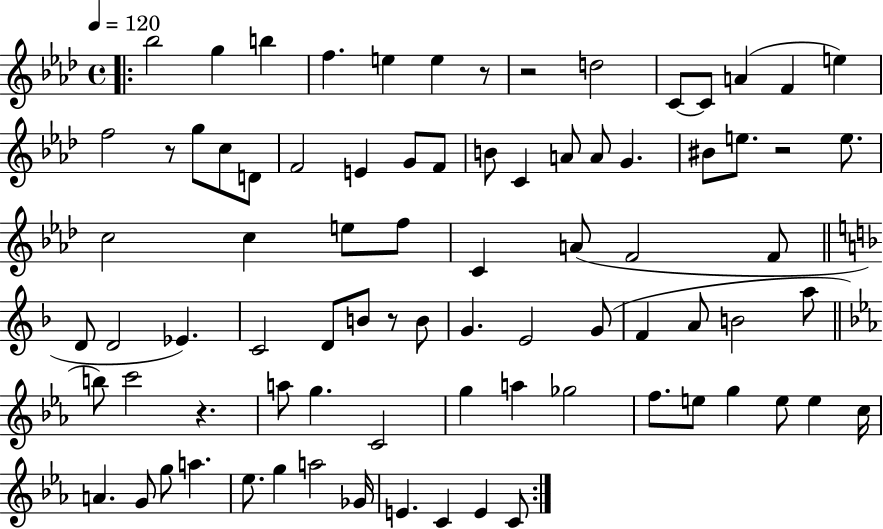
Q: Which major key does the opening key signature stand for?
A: Ab major